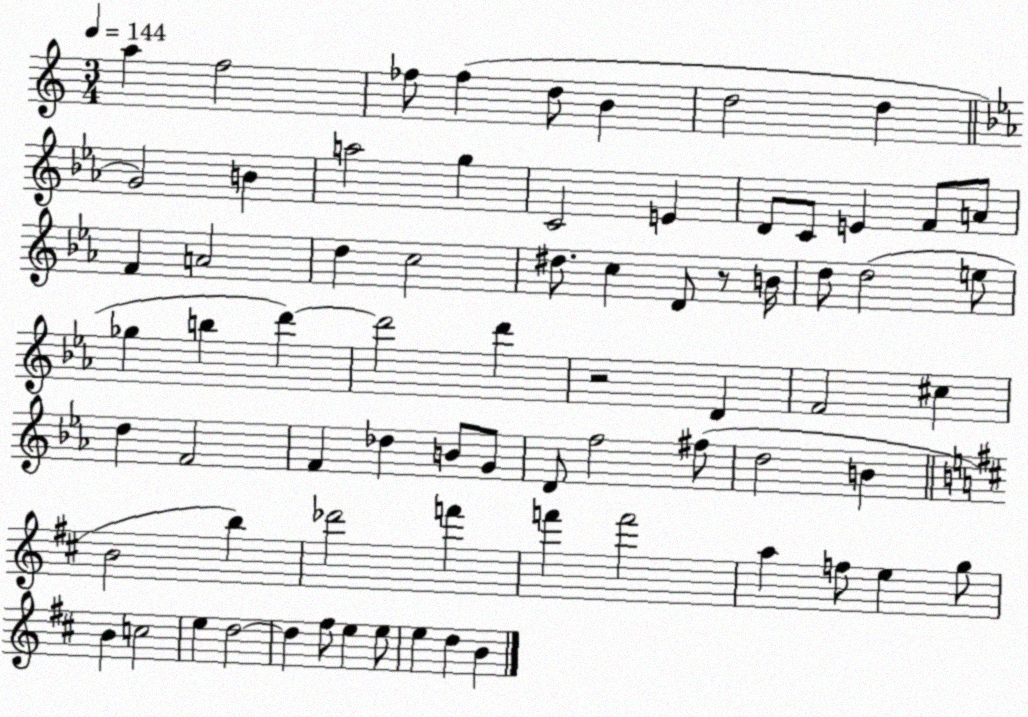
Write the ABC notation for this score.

X:1
T:
M:3/4
L:1/8
Q:1/4=144
K:C
a2 f4 | _f (_f2 d B2 | d4 d2 ||
K:Cm
G4) =B2 | =a4 g2 | C4 =E2 | D C =E2 F =A |
F2 =A4 | d2 c4 | ^d3/2 c2 =D z =B/2 | d (d4 =e |
_g2 =b2 d'2-) | d'4 d'2 | z4 D2 | F4 ^c2 |
d2 F4 | F2 _d2 =B G | D f4 (^f | d4 =B2 ||
K:D
B4 b2) | _d'4 =f'2 | =f'2 =f'4 | a2 =f e2 g |
B2 =c4 | e2 d4- | d2 f e2 e | e2 d2 B2 |]